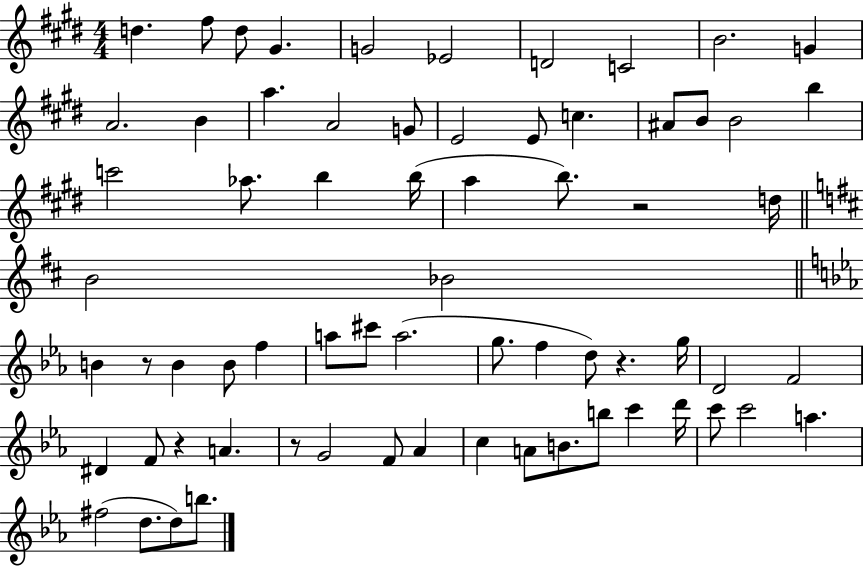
X:1
T:
M:4/4
L:1/8
K:E
=d3 f =d G3 | =G4 _E4 | =D4 =C4 | B6 =G2 |
A6 B2 | a3 A4 =G | E4 E =c3 | ^A B B4 b2 |
=c'4 _a3/2 b2 (b/2 | a2 b3/2) z4 =d/2 ||
K:D
B4 _B4 ||
K:Eb
=B2 z =B2 =B f2 | =a ^c' (=a6 | g3/2 f2 d) z3 g/2 | D4 F4 |
^D2 F z2 =A3 | z G4 F A2 | c2 =A =B3/2 =b c'2 d'/2 | c' c'4 =a3 |
(^f4 d3/2 d) =b3/2 |]